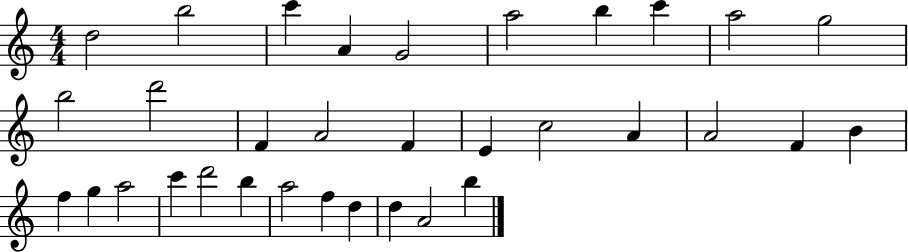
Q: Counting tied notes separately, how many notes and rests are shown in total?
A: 33